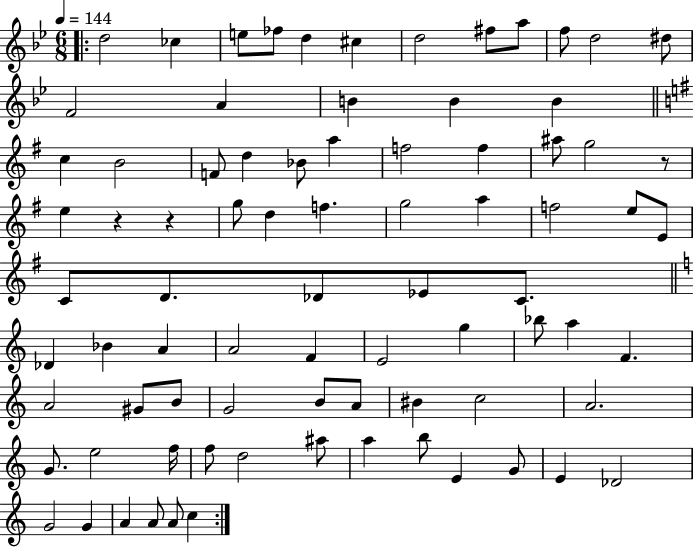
{
  \clef treble
  \numericTimeSignature
  \time 6/8
  \key bes \major
  \tempo 4 = 144
  \repeat volta 2 { \bar ".|:" d''2 ces''4 | e''8 fes''8 d''4 cis''4 | d''2 fis''8 a''8 | f''8 d''2 dis''8 | \break f'2 a'4 | b'4 b'4 b'4 | \bar "||" \break \key e \minor c''4 b'2 | f'8 d''4 bes'8 a''4 | f''2 f''4 | ais''8 g''2 r8 | \break e''4 r4 r4 | g''8 d''4 f''4. | g''2 a''4 | f''2 e''8 e'8 | \break c'8 d'8. des'8 ees'8 c'8. | \bar "||" \break \key c \major des'4 bes'4 a'4 | a'2 f'4 | e'2 g''4 | bes''8 a''4 f'4. | \break a'2 gis'8 b'8 | g'2 b'8 a'8 | bis'4 c''2 | a'2. | \break g'8. e''2 f''16 | f''8 d''2 ais''8 | a''4 b''8 e'4 g'8 | e'4 des'2 | \break g'2 g'4 | a'4 a'8 a'8 c''4 | }
}